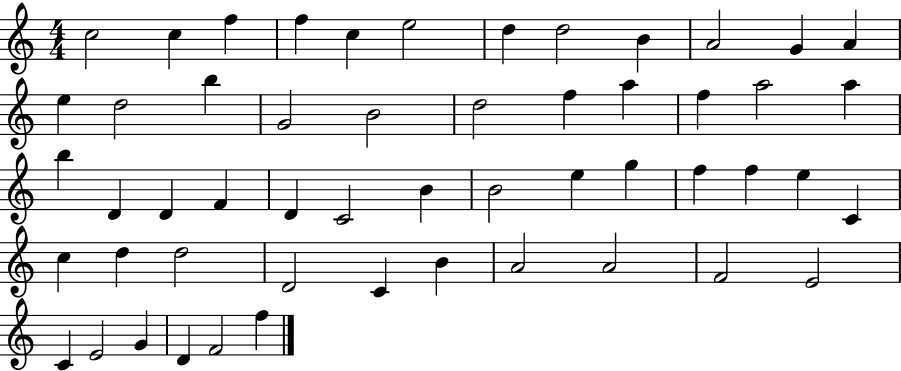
{
  \clef treble
  \numericTimeSignature
  \time 4/4
  \key c \major
  c''2 c''4 f''4 | f''4 c''4 e''2 | d''4 d''2 b'4 | a'2 g'4 a'4 | \break e''4 d''2 b''4 | g'2 b'2 | d''2 f''4 a''4 | f''4 a''2 a''4 | \break b''4 d'4 d'4 f'4 | d'4 c'2 b'4 | b'2 e''4 g''4 | f''4 f''4 e''4 c'4 | \break c''4 d''4 d''2 | d'2 c'4 b'4 | a'2 a'2 | f'2 e'2 | \break c'4 e'2 g'4 | d'4 f'2 f''4 | \bar "|."
}